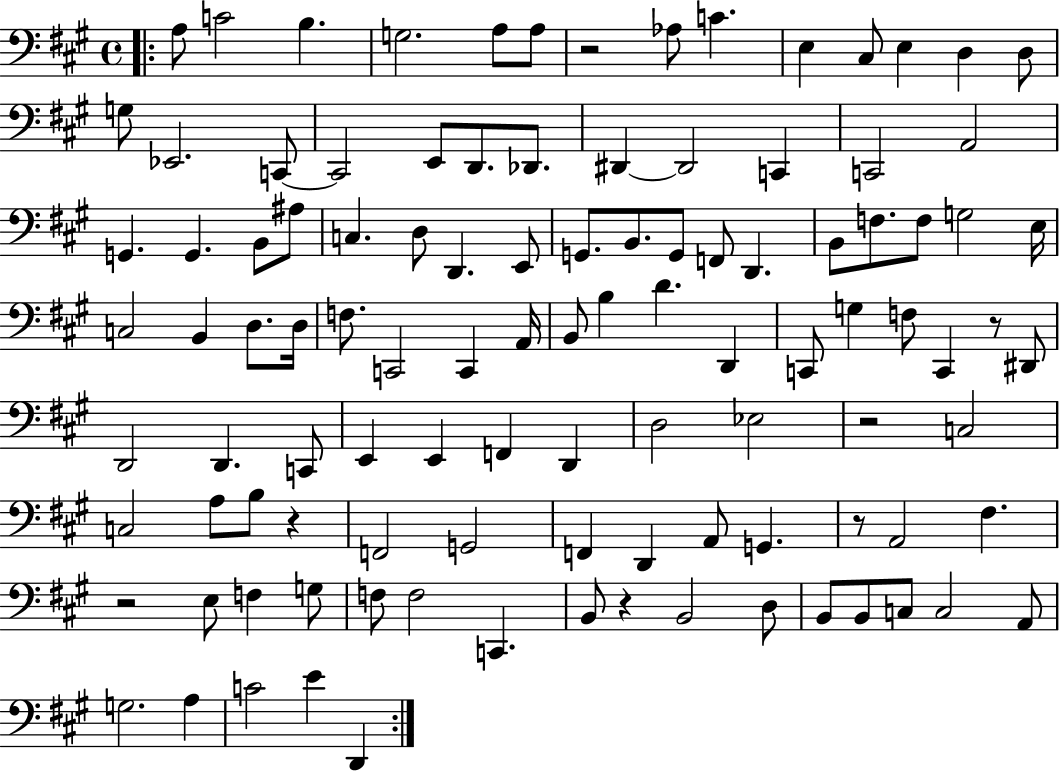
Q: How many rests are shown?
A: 7